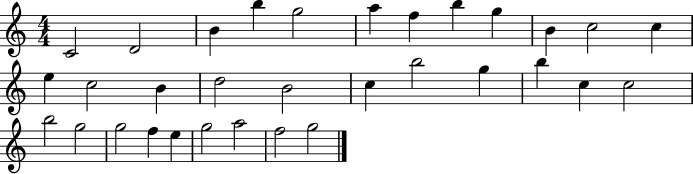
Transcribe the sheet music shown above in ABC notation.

X:1
T:
M:4/4
L:1/8
K:C
C4 D4 | B2 b2 g4 | a2 f2 b2 g2 | B2 c4 c2 |
e2 c4 B2 | d4 B4 | c2 b4 g2 | b2 c2 c4 |
b4 g4 | g4 f2 e2 | g4 a4 | f4 g4 |]